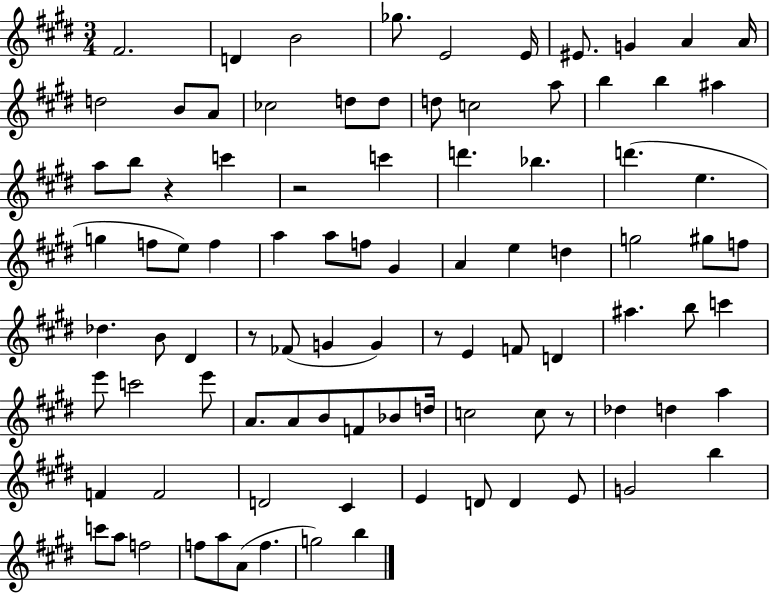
F#4/h. D4/q B4/h Gb5/e. E4/h E4/s E#4/e. G4/q A4/q A4/s D5/h B4/e A4/e Cb5/h D5/e D5/e D5/e C5/h A5/e B5/q B5/q A#5/q A5/e B5/e R/q C6/q R/h C6/q D6/q. Bb5/q. D6/q. E5/q. G5/q F5/e E5/e F5/q A5/q A5/e F5/e G#4/q A4/q E5/q D5/q G5/h G#5/e F5/e Db5/q. B4/e D#4/q R/e Fb4/e G4/q G4/q R/e E4/q F4/e D4/q A#5/q. B5/e C6/q E6/e C6/h E6/e A4/e. A4/e B4/e F4/e Bb4/e D5/s C5/h C5/e R/e Db5/q D5/q A5/q F4/q F4/h D4/h C#4/q E4/q D4/e D4/q E4/e G4/h B5/q C6/e A5/e F5/h F5/e A5/e A4/e F5/q. G5/h B5/q